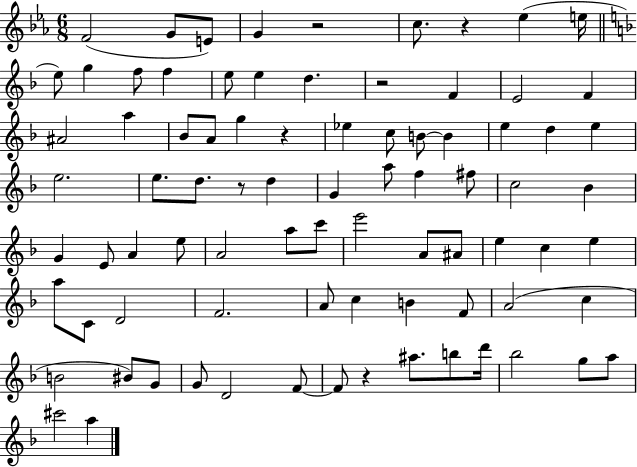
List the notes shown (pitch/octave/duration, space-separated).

F4/h G4/e E4/e G4/q R/h C5/e. R/q Eb5/q E5/s E5/e G5/q F5/e F5/q E5/e E5/q D5/q. R/h F4/q E4/h F4/q A#4/h A5/q Bb4/e A4/e G5/q R/q Eb5/q C5/e B4/e B4/q E5/q D5/q E5/q E5/h. E5/e. D5/e. R/e D5/q G4/q A5/e F5/q F#5/e C5/h Bb4/q G4/q E4/e A4/q E5/e A4/h A5/e C6/e E6/h A4/e A#4/e E5/q C5/q E5/q A5/e C4/e D4/h F4/h. A4/e C5/q B4/q F4/e A4/h C5/q B4/h B#4/e G4/e G4/e D4/h F4/e F4/e R/q A#5/e. B5/e D6/s Bb5/h G5/e A5/e C#6/h A5/q